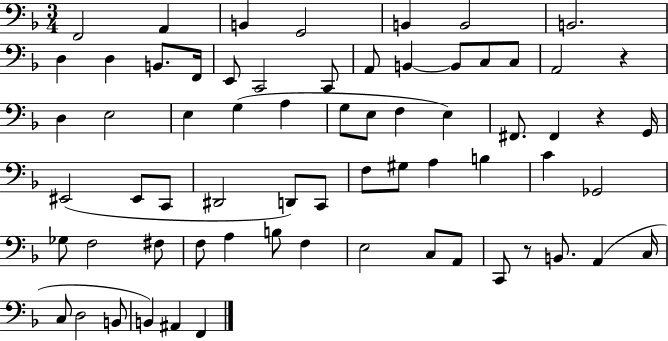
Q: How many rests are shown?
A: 3